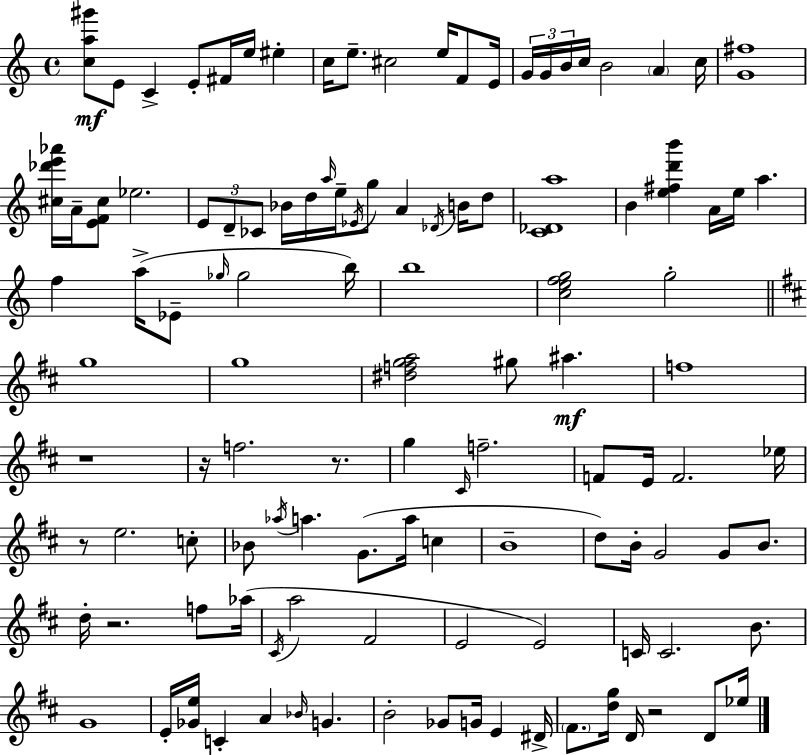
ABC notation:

X:1
T:
M:C
L:1/8
K:Am
!mf![ca^g'] E !accent!C2 .E ^F/2 e/2 .^e2 | c/2 !tenuto!e3/2 ^c4 e/2 F E/2 | (3G/2 G/2 B/2 c/2 B4 A2 c/2 | [G^f]8 |
[^c_d'e'_a']/2 !tenuto!=A/2 [EF^c] _e6 | (3E !tenuto!D _C _B/2 d/2 {a/2} !tenuto!e/2 {/_E/2} g A2 {/_D/2} =B/2 =d | [C_Da]8 | B2 [e^fd'b']2 A/2 e/2 a3 |
f2 (!accent!a/2 !tenuto!_E {_g/2} _g4 b/2) | b8 | [cefg]4 .g4 ||
K:D
g8 | g8 | [^d=fga]4 ^g !mf!^a3 | =f8 |
z8 | z/2 =f6 z3/2 | g2 {C/2} !tenuto!=f6 | =F E/2 =F6 _e/2 |
z e6 .=c | _B {/_a/2} =a3 (G3/2 =a/2 =c2 | !tenuto!B8 | d) .B/2 G4 G B3/2 |
.d/2 z6 =f (_a/2 | {/C/2} a4 F4 | E4 E4) | =C/2 =C6 B3/2 |
G8 | .E/2 [_Ge]/2 .=C2 A2 {_B/2} =G3 | .B4 _G =G/2 E2 !accent!^D/2 | F3/2 [dg]/2 D/2 z4 D _e/2 |]